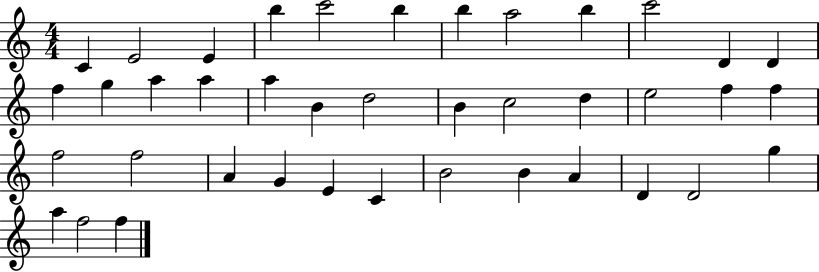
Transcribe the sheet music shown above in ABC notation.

X:1
T:
M:4/4
L:1/8
K:C
C2 E4 E2 | b2 c'4 b2 | b2 a4 b2 | c'4 D2 D2 |
f2 g2 a2 a2 | a2 B2 d4 | B2 c4 d2 | e4 f2 f2 |
f4 f4 | A2 G2 E2 C2 | B4 B2 A2 | D2 D4 g2 |
a2 f4 f2 |]